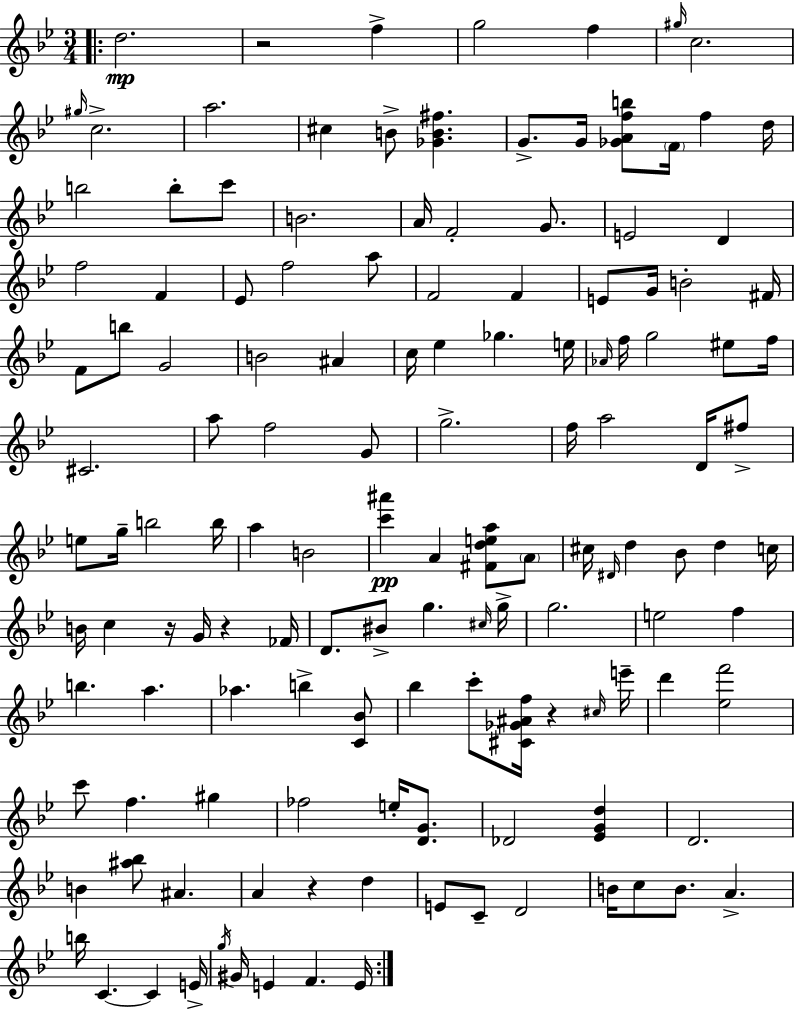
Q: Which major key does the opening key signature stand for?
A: Bb major